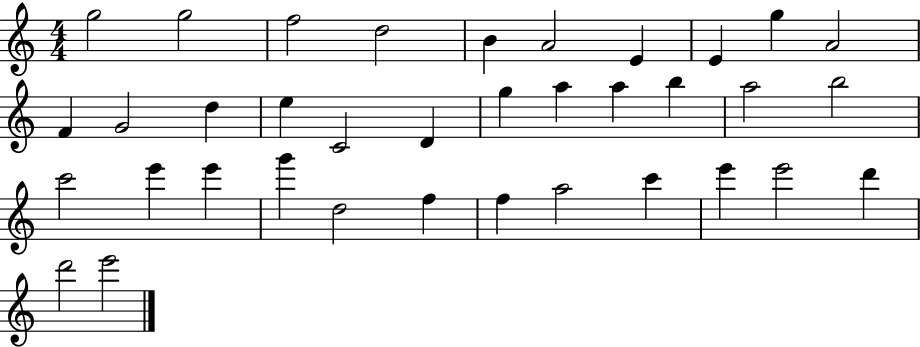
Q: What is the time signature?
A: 4/4